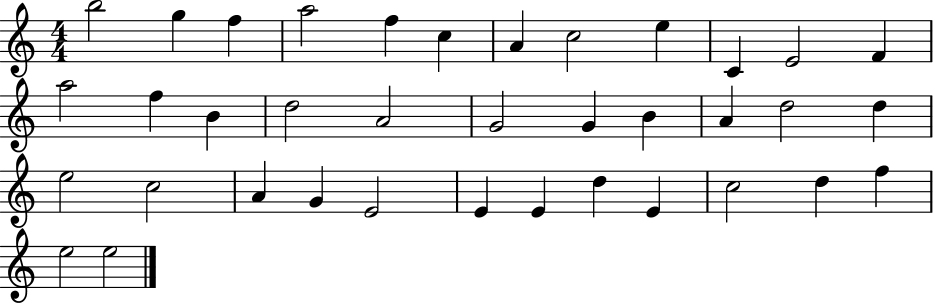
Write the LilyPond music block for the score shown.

{
  \clef treble
  \numericTimeSignature
  \time 4/4
  \key c \major
  b''2 g''4 f''4 | a''2 f''4 c''4 | a'4 c''2 e''4 | c'4 e'2 f'4 | \break a''2 f''4 b'4 | d''2 a'2 | g'2 g'4 b'4 | a'4 d''2 d''4 | \break e''2 c''2 | a'4 g'4 e'2 | e'4 e'4 d''4 e'4 | c''2 d''4 f''4 | \break e''2 e''2 | \bar "|."
}